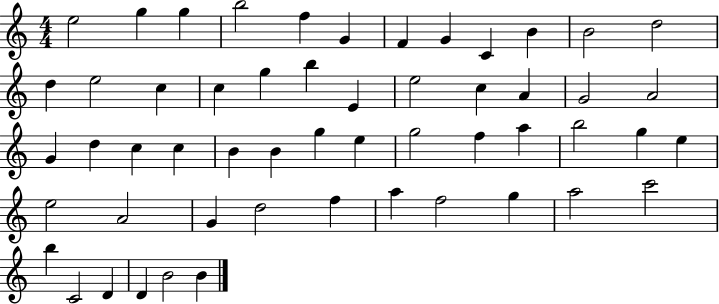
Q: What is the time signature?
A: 4/4